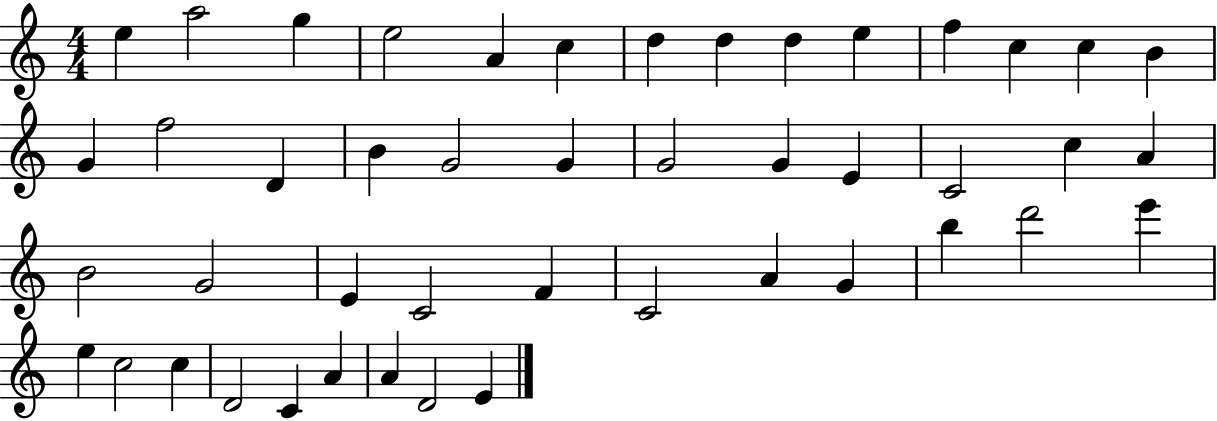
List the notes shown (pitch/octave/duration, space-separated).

E5/q A5/h G5/q E5/h A4/q C5/q D5/q D5/q D5/q E5/q F5/q C5/q C5/q B4/q G4/q F5/h D4/q B4/q G4/h G4/q G4/h G4/q E4/q C4/h C5/q A4/q B4/h G4/h E4/q C4/h F4/q C4/h A4/q G4/q B5/q D6/h E6/q E5/q C5/h C5/q D4/h C4/q A4/q A4/q D4/h E4/q